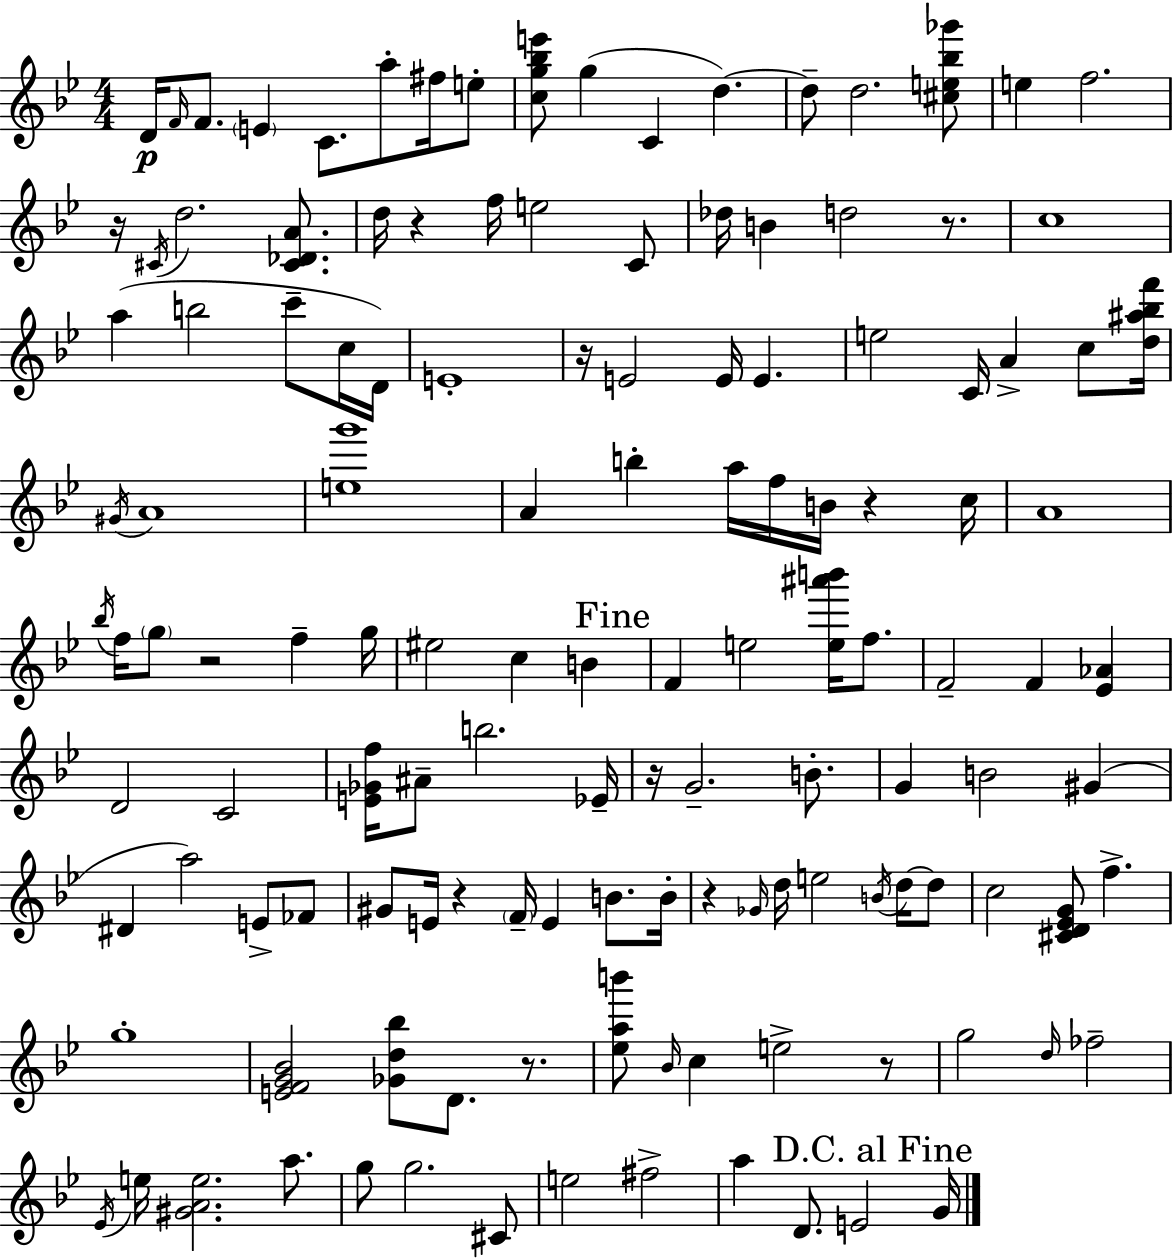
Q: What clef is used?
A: treble